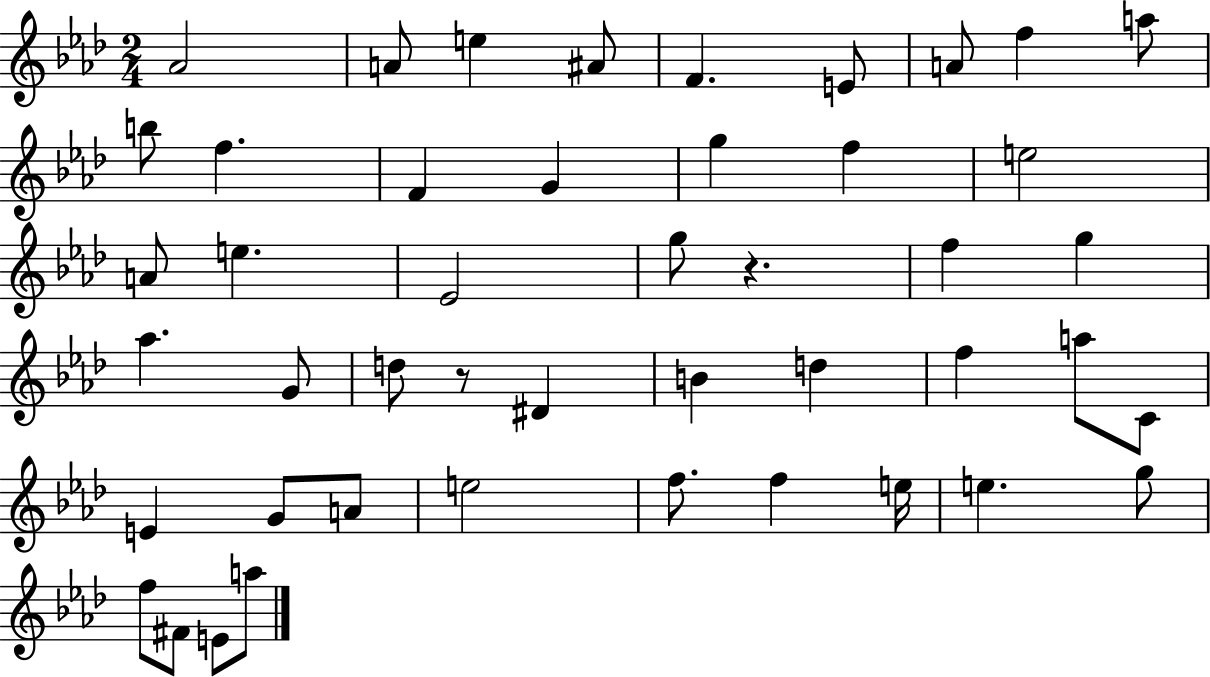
X:1
T:
M:2/4
L:1/8
K:Ab
A4 | =A =e2 ^A | F3 =E | =A f2 =a |
=b f3 | F2 G2 | g2 f2 | =e4 |
=A =e3 | E4 | g z3 | f2 g2 |
a3 G | =d z ^D2 | =B2 =d2 | f2 =a C |
=E2 G =A | =e4 | f3/2 f2 =e/2 | =e3 g |
f ^F =E =a |]